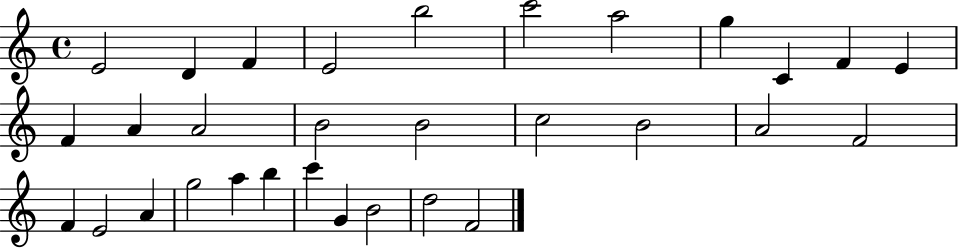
{
  \clef treble
  \time 4/4
  \defaultTimeSignature
  \key c \major
  e'2 d'4 f'4 | e'2 b''2 | c'''2 a''2 | g''4 c'4 f'4 e'4 | \break f'4 a'4 a'2 | b'2 b'2 | c''2 b'2 | a'2 f'2 | \break f'4 e'2 a'4 | g''2 a''4 b''4 | c'''4 g'4 b'2 | d''2 f'2 | \break \bar "|."
}